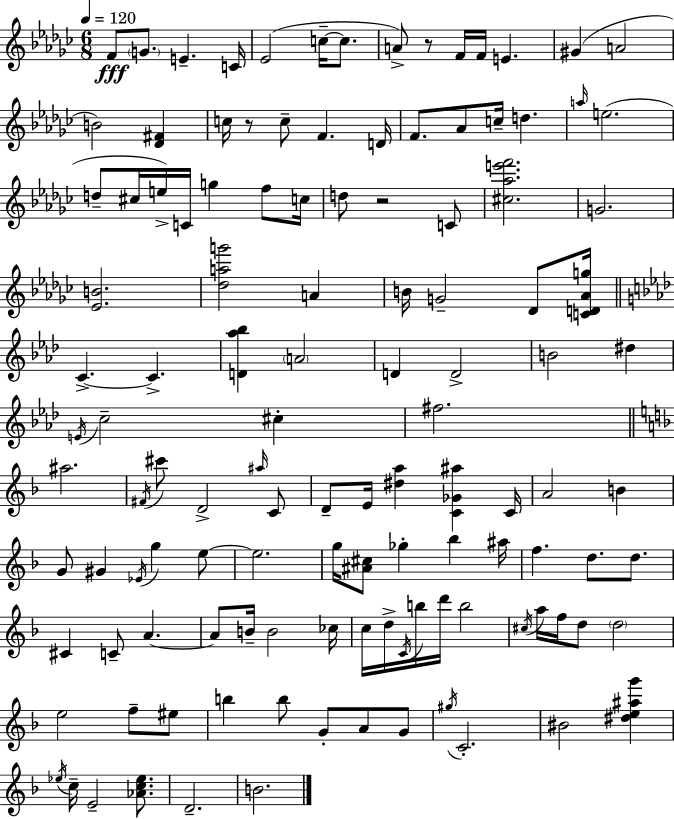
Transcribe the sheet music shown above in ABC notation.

X:1
T:
M:6/8
L:1/8
Q:1/4=120
K:Ebm
!fff!F =G3/2 !tenuto!=E3 =C/2 | (E4 !tenuto!=c/2- =c3/2 | !accent!=A) z F/2 F/2 =E3 | (^G2 =A4 |
=B4) [D^F]2 | =c/2 z !tenuto!=c F3 =D/2 | F3/2 A !tenuto!=c/2 =d3 | {=a/2} (=e6 |
!tenuto!=d ^c/2 !accent!=e/2) =C/2 =g2 f =c/2 | =d z4 =C | [^ca=e'f']6 | =G6 |
[E=B]6 | [d=a=g']4 =A2 | =B/2 !tenuto!=G4 D [=C=DA=g]/2 ||
K:Ab
!accent!C3- !accent!C3 | [=Dab]2 =A4 | =D2 !accent!=D4 | =B4 ^d2 |
{/=E/2} !tenuto!c4 .^c2 | ^f6 ||
K:F
^a6 | {/^F/2} ^c' !accent!D4 {^a/2} =C | !tenuto!D E/2 [^da]2 [C_G^a]2 C/2 | A4 =B2 |
G ^G2 {/_E/2} =g2 =e- | e6 | g/2 [^A^c] ._g2 b2 ^a/2 | f3 d3/2 d3/2 |
^C2 !tenuto!=C A3- | A !tenuto!=B/2 =B4 _c/2 | c/2 !accent!d/2 {/C/2} =b/2 d'/2 =b4 | {/^c/2} a/2 f/2 d d4 |
e4 !tenuto!f ^e | =b2 =b .G A G | {/^g/2} .C6 | ^B4 [^de^ag']2 |
{/_e/2} !tenuto!c/2 !tenuto!=E4 [_Ac_e]3/2 | !tenuto!D6 | =B6 |]